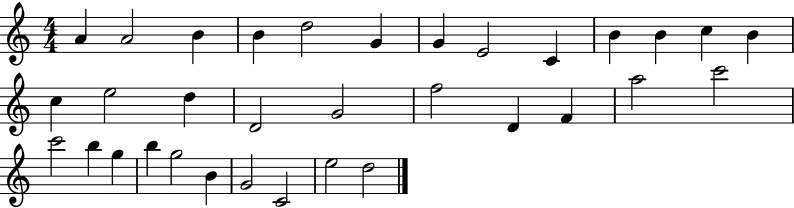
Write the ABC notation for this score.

X:1
T:
M:4/4
L:1/8
K:C
A2 A4 B2 | B2 d4 G2 | G2 E4 C2 | B2 B2 c2 B2 |
c2 e4 d2 | D4 G4 | f4 D2 F2 | a4 c'4 |
c'4 b2 g2 | b2 g4 B2 | G4 C4 | e4 d4 |]